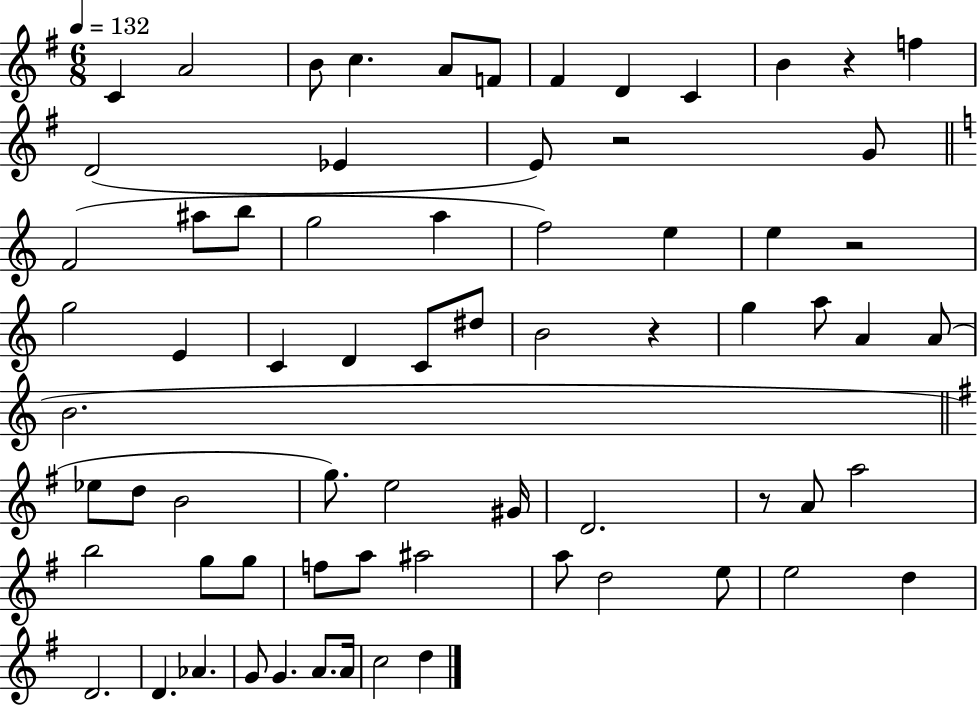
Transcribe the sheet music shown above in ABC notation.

X:1
T:
M:6/8
L:1/8
Q:1/4=132
K:G
C2 A4 | B c3 A =F | F2 D2 C2 | B2 z2 =f2 |
(D4 _E2 | E) z4 G ||
K:Am
(F4 ^a b | g4 a2 | f4) e2 | e2 z4 |
g4 E2 | C2 D2 C ^d | B4 z2 | g2 a A2 (A |
B6 ||
K:Em
_e d B4 | g3/2) e4 ^G/2 | D6 | z A a4 |
b4 g g | =f a ^a4 | a d4 e | e4 d2 |
D6 | D3 _A3 | G G3 A3/2 A/2 | c4 d2 |]